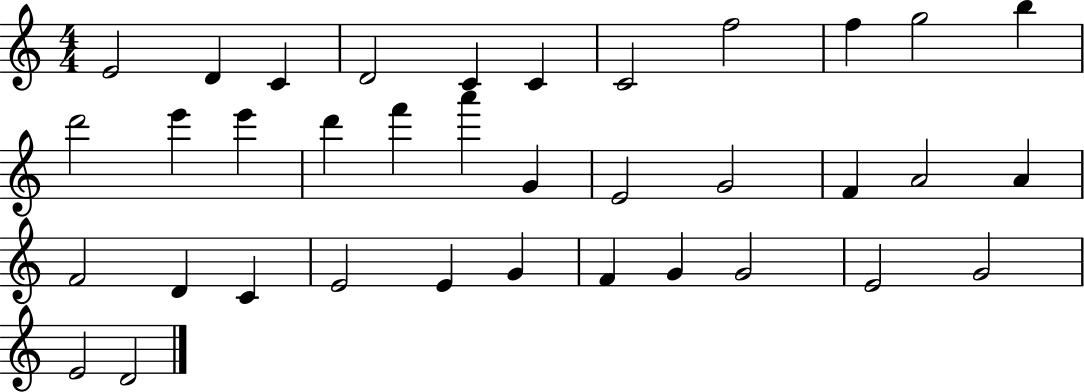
{
  \clef treble
  \numericTimeSignature
  \time 4/4
  \key c \major
  e'2 d'4 c'4 | d'2 c'4 c'4 | c'2 f''2 | f''4 g''2 b''4 | \break d'''2 e'''4 e'''4 | d'''4 f'''4 a'''4 g'4 | e'2 g'2 | f'4 a'2 a'4 | \break f'2 d'4 c'4 | e'2 e'4 g'4 | f'4 g'4 g'2 | e'2 g'2 | \break e'2 d'2 | \bar "|."
}